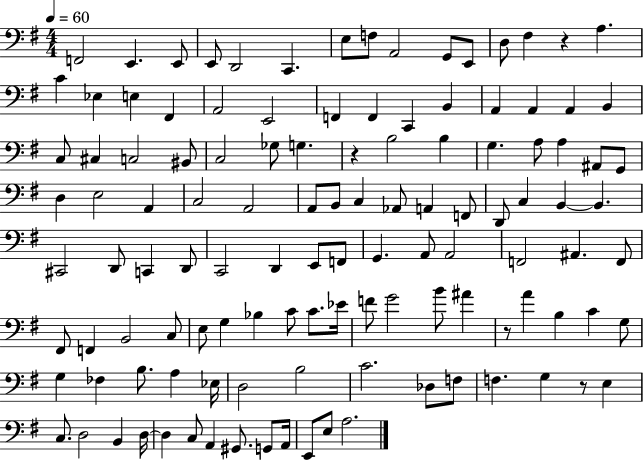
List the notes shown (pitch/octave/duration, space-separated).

F2/h E2/q. E2/e E2/e D2/h C2/q. E3/e F3/e A2/h G2/e E2/e D3/e F#3/q R/q A3/q. C4/q Eb3/q E3/q F#2/q A2/h E2/h F2/q F2/q C2/q B2/q A2/q A2/q A2/q B2/q C3/e C#3/q C3/h B#2/e C3/h Gb3/e G3/q. R/q B3/h B3/q G3/q. A3/e A3/q A#2/e G2/e D3/q E3/h A2/q C3/h A2/h A2/e B2/e C3/q Ab2/e A2/q F2/e D2/e C3/q B2/q B2/q. C#2/h D2/e C2/q D2/e C2/h D2/q E2/e F2/e G2/q. A2/e A2/h F2/h A#2/q. F2/e F#2/e F2/q B2/h C3/e E3/e G3/q Bb3/q C4/e C4/e. Eb4/s F4/e G4/h B4/e A#4/q R/e A4/q B3/q C4/q G3/e G3/q Fb3/q B3/e. A3/q Eb3/s D3/h B3/h C4/h. Db3/e F3/e F3/q. G3/q R/e E3/q C3/e. D3/h B2/q D3/s D3/q C3/e A2/q G#2/e. G2/e A2/s E2/e E3/e A3/h.